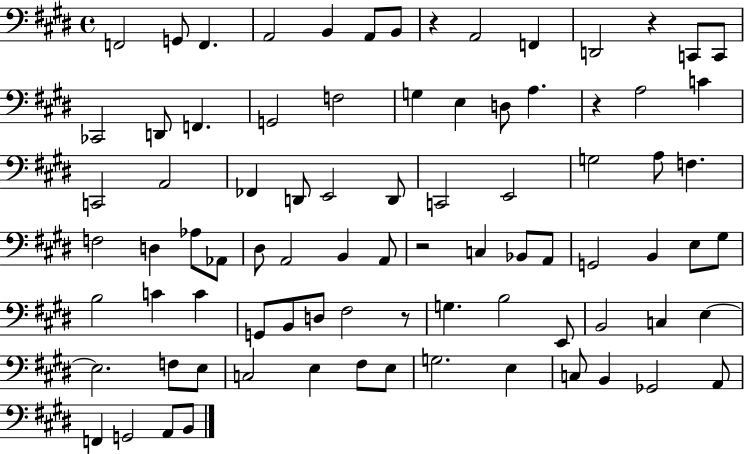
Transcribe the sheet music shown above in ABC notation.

X:1
T:
M:C
L:1/8
K:E clef=bass
=F,,4 =G,, =F,,3 | A,,4 B,,2 A,, B,, | z2 A,,4 =F,,2 | =D,,4 z2 =C,, =C,, |
_C,,4 =D,, =F,,3 | =G,,4 =F,4 | =G,2 E,2 =D, A,3 | z2 A,4 =C2 |
=C,,4 A,,4 | _F,,2 =D,, E,,4 =D,, | =C,,4 E,,4 | =G,4 A, =F,3 |
=F,4 =D,2 _A, _A,, | D, A,,4 B,,2 A,, | z4 =C,2 _B,, A,, | =G,,4 B,,2 E, ^G, |
B,4 =C2 =C2 | =G,, B,, =D, F,4 z | =G,3 B,4 E,, | B,,4 =C,2 E,2- |
E,6 =F, E, | =C,4 E,2 F, E, | =G,6 E,2 | =C, B,,2 _G,,4 A,, |
=F,,2 =G,,4 A,, B,, |]